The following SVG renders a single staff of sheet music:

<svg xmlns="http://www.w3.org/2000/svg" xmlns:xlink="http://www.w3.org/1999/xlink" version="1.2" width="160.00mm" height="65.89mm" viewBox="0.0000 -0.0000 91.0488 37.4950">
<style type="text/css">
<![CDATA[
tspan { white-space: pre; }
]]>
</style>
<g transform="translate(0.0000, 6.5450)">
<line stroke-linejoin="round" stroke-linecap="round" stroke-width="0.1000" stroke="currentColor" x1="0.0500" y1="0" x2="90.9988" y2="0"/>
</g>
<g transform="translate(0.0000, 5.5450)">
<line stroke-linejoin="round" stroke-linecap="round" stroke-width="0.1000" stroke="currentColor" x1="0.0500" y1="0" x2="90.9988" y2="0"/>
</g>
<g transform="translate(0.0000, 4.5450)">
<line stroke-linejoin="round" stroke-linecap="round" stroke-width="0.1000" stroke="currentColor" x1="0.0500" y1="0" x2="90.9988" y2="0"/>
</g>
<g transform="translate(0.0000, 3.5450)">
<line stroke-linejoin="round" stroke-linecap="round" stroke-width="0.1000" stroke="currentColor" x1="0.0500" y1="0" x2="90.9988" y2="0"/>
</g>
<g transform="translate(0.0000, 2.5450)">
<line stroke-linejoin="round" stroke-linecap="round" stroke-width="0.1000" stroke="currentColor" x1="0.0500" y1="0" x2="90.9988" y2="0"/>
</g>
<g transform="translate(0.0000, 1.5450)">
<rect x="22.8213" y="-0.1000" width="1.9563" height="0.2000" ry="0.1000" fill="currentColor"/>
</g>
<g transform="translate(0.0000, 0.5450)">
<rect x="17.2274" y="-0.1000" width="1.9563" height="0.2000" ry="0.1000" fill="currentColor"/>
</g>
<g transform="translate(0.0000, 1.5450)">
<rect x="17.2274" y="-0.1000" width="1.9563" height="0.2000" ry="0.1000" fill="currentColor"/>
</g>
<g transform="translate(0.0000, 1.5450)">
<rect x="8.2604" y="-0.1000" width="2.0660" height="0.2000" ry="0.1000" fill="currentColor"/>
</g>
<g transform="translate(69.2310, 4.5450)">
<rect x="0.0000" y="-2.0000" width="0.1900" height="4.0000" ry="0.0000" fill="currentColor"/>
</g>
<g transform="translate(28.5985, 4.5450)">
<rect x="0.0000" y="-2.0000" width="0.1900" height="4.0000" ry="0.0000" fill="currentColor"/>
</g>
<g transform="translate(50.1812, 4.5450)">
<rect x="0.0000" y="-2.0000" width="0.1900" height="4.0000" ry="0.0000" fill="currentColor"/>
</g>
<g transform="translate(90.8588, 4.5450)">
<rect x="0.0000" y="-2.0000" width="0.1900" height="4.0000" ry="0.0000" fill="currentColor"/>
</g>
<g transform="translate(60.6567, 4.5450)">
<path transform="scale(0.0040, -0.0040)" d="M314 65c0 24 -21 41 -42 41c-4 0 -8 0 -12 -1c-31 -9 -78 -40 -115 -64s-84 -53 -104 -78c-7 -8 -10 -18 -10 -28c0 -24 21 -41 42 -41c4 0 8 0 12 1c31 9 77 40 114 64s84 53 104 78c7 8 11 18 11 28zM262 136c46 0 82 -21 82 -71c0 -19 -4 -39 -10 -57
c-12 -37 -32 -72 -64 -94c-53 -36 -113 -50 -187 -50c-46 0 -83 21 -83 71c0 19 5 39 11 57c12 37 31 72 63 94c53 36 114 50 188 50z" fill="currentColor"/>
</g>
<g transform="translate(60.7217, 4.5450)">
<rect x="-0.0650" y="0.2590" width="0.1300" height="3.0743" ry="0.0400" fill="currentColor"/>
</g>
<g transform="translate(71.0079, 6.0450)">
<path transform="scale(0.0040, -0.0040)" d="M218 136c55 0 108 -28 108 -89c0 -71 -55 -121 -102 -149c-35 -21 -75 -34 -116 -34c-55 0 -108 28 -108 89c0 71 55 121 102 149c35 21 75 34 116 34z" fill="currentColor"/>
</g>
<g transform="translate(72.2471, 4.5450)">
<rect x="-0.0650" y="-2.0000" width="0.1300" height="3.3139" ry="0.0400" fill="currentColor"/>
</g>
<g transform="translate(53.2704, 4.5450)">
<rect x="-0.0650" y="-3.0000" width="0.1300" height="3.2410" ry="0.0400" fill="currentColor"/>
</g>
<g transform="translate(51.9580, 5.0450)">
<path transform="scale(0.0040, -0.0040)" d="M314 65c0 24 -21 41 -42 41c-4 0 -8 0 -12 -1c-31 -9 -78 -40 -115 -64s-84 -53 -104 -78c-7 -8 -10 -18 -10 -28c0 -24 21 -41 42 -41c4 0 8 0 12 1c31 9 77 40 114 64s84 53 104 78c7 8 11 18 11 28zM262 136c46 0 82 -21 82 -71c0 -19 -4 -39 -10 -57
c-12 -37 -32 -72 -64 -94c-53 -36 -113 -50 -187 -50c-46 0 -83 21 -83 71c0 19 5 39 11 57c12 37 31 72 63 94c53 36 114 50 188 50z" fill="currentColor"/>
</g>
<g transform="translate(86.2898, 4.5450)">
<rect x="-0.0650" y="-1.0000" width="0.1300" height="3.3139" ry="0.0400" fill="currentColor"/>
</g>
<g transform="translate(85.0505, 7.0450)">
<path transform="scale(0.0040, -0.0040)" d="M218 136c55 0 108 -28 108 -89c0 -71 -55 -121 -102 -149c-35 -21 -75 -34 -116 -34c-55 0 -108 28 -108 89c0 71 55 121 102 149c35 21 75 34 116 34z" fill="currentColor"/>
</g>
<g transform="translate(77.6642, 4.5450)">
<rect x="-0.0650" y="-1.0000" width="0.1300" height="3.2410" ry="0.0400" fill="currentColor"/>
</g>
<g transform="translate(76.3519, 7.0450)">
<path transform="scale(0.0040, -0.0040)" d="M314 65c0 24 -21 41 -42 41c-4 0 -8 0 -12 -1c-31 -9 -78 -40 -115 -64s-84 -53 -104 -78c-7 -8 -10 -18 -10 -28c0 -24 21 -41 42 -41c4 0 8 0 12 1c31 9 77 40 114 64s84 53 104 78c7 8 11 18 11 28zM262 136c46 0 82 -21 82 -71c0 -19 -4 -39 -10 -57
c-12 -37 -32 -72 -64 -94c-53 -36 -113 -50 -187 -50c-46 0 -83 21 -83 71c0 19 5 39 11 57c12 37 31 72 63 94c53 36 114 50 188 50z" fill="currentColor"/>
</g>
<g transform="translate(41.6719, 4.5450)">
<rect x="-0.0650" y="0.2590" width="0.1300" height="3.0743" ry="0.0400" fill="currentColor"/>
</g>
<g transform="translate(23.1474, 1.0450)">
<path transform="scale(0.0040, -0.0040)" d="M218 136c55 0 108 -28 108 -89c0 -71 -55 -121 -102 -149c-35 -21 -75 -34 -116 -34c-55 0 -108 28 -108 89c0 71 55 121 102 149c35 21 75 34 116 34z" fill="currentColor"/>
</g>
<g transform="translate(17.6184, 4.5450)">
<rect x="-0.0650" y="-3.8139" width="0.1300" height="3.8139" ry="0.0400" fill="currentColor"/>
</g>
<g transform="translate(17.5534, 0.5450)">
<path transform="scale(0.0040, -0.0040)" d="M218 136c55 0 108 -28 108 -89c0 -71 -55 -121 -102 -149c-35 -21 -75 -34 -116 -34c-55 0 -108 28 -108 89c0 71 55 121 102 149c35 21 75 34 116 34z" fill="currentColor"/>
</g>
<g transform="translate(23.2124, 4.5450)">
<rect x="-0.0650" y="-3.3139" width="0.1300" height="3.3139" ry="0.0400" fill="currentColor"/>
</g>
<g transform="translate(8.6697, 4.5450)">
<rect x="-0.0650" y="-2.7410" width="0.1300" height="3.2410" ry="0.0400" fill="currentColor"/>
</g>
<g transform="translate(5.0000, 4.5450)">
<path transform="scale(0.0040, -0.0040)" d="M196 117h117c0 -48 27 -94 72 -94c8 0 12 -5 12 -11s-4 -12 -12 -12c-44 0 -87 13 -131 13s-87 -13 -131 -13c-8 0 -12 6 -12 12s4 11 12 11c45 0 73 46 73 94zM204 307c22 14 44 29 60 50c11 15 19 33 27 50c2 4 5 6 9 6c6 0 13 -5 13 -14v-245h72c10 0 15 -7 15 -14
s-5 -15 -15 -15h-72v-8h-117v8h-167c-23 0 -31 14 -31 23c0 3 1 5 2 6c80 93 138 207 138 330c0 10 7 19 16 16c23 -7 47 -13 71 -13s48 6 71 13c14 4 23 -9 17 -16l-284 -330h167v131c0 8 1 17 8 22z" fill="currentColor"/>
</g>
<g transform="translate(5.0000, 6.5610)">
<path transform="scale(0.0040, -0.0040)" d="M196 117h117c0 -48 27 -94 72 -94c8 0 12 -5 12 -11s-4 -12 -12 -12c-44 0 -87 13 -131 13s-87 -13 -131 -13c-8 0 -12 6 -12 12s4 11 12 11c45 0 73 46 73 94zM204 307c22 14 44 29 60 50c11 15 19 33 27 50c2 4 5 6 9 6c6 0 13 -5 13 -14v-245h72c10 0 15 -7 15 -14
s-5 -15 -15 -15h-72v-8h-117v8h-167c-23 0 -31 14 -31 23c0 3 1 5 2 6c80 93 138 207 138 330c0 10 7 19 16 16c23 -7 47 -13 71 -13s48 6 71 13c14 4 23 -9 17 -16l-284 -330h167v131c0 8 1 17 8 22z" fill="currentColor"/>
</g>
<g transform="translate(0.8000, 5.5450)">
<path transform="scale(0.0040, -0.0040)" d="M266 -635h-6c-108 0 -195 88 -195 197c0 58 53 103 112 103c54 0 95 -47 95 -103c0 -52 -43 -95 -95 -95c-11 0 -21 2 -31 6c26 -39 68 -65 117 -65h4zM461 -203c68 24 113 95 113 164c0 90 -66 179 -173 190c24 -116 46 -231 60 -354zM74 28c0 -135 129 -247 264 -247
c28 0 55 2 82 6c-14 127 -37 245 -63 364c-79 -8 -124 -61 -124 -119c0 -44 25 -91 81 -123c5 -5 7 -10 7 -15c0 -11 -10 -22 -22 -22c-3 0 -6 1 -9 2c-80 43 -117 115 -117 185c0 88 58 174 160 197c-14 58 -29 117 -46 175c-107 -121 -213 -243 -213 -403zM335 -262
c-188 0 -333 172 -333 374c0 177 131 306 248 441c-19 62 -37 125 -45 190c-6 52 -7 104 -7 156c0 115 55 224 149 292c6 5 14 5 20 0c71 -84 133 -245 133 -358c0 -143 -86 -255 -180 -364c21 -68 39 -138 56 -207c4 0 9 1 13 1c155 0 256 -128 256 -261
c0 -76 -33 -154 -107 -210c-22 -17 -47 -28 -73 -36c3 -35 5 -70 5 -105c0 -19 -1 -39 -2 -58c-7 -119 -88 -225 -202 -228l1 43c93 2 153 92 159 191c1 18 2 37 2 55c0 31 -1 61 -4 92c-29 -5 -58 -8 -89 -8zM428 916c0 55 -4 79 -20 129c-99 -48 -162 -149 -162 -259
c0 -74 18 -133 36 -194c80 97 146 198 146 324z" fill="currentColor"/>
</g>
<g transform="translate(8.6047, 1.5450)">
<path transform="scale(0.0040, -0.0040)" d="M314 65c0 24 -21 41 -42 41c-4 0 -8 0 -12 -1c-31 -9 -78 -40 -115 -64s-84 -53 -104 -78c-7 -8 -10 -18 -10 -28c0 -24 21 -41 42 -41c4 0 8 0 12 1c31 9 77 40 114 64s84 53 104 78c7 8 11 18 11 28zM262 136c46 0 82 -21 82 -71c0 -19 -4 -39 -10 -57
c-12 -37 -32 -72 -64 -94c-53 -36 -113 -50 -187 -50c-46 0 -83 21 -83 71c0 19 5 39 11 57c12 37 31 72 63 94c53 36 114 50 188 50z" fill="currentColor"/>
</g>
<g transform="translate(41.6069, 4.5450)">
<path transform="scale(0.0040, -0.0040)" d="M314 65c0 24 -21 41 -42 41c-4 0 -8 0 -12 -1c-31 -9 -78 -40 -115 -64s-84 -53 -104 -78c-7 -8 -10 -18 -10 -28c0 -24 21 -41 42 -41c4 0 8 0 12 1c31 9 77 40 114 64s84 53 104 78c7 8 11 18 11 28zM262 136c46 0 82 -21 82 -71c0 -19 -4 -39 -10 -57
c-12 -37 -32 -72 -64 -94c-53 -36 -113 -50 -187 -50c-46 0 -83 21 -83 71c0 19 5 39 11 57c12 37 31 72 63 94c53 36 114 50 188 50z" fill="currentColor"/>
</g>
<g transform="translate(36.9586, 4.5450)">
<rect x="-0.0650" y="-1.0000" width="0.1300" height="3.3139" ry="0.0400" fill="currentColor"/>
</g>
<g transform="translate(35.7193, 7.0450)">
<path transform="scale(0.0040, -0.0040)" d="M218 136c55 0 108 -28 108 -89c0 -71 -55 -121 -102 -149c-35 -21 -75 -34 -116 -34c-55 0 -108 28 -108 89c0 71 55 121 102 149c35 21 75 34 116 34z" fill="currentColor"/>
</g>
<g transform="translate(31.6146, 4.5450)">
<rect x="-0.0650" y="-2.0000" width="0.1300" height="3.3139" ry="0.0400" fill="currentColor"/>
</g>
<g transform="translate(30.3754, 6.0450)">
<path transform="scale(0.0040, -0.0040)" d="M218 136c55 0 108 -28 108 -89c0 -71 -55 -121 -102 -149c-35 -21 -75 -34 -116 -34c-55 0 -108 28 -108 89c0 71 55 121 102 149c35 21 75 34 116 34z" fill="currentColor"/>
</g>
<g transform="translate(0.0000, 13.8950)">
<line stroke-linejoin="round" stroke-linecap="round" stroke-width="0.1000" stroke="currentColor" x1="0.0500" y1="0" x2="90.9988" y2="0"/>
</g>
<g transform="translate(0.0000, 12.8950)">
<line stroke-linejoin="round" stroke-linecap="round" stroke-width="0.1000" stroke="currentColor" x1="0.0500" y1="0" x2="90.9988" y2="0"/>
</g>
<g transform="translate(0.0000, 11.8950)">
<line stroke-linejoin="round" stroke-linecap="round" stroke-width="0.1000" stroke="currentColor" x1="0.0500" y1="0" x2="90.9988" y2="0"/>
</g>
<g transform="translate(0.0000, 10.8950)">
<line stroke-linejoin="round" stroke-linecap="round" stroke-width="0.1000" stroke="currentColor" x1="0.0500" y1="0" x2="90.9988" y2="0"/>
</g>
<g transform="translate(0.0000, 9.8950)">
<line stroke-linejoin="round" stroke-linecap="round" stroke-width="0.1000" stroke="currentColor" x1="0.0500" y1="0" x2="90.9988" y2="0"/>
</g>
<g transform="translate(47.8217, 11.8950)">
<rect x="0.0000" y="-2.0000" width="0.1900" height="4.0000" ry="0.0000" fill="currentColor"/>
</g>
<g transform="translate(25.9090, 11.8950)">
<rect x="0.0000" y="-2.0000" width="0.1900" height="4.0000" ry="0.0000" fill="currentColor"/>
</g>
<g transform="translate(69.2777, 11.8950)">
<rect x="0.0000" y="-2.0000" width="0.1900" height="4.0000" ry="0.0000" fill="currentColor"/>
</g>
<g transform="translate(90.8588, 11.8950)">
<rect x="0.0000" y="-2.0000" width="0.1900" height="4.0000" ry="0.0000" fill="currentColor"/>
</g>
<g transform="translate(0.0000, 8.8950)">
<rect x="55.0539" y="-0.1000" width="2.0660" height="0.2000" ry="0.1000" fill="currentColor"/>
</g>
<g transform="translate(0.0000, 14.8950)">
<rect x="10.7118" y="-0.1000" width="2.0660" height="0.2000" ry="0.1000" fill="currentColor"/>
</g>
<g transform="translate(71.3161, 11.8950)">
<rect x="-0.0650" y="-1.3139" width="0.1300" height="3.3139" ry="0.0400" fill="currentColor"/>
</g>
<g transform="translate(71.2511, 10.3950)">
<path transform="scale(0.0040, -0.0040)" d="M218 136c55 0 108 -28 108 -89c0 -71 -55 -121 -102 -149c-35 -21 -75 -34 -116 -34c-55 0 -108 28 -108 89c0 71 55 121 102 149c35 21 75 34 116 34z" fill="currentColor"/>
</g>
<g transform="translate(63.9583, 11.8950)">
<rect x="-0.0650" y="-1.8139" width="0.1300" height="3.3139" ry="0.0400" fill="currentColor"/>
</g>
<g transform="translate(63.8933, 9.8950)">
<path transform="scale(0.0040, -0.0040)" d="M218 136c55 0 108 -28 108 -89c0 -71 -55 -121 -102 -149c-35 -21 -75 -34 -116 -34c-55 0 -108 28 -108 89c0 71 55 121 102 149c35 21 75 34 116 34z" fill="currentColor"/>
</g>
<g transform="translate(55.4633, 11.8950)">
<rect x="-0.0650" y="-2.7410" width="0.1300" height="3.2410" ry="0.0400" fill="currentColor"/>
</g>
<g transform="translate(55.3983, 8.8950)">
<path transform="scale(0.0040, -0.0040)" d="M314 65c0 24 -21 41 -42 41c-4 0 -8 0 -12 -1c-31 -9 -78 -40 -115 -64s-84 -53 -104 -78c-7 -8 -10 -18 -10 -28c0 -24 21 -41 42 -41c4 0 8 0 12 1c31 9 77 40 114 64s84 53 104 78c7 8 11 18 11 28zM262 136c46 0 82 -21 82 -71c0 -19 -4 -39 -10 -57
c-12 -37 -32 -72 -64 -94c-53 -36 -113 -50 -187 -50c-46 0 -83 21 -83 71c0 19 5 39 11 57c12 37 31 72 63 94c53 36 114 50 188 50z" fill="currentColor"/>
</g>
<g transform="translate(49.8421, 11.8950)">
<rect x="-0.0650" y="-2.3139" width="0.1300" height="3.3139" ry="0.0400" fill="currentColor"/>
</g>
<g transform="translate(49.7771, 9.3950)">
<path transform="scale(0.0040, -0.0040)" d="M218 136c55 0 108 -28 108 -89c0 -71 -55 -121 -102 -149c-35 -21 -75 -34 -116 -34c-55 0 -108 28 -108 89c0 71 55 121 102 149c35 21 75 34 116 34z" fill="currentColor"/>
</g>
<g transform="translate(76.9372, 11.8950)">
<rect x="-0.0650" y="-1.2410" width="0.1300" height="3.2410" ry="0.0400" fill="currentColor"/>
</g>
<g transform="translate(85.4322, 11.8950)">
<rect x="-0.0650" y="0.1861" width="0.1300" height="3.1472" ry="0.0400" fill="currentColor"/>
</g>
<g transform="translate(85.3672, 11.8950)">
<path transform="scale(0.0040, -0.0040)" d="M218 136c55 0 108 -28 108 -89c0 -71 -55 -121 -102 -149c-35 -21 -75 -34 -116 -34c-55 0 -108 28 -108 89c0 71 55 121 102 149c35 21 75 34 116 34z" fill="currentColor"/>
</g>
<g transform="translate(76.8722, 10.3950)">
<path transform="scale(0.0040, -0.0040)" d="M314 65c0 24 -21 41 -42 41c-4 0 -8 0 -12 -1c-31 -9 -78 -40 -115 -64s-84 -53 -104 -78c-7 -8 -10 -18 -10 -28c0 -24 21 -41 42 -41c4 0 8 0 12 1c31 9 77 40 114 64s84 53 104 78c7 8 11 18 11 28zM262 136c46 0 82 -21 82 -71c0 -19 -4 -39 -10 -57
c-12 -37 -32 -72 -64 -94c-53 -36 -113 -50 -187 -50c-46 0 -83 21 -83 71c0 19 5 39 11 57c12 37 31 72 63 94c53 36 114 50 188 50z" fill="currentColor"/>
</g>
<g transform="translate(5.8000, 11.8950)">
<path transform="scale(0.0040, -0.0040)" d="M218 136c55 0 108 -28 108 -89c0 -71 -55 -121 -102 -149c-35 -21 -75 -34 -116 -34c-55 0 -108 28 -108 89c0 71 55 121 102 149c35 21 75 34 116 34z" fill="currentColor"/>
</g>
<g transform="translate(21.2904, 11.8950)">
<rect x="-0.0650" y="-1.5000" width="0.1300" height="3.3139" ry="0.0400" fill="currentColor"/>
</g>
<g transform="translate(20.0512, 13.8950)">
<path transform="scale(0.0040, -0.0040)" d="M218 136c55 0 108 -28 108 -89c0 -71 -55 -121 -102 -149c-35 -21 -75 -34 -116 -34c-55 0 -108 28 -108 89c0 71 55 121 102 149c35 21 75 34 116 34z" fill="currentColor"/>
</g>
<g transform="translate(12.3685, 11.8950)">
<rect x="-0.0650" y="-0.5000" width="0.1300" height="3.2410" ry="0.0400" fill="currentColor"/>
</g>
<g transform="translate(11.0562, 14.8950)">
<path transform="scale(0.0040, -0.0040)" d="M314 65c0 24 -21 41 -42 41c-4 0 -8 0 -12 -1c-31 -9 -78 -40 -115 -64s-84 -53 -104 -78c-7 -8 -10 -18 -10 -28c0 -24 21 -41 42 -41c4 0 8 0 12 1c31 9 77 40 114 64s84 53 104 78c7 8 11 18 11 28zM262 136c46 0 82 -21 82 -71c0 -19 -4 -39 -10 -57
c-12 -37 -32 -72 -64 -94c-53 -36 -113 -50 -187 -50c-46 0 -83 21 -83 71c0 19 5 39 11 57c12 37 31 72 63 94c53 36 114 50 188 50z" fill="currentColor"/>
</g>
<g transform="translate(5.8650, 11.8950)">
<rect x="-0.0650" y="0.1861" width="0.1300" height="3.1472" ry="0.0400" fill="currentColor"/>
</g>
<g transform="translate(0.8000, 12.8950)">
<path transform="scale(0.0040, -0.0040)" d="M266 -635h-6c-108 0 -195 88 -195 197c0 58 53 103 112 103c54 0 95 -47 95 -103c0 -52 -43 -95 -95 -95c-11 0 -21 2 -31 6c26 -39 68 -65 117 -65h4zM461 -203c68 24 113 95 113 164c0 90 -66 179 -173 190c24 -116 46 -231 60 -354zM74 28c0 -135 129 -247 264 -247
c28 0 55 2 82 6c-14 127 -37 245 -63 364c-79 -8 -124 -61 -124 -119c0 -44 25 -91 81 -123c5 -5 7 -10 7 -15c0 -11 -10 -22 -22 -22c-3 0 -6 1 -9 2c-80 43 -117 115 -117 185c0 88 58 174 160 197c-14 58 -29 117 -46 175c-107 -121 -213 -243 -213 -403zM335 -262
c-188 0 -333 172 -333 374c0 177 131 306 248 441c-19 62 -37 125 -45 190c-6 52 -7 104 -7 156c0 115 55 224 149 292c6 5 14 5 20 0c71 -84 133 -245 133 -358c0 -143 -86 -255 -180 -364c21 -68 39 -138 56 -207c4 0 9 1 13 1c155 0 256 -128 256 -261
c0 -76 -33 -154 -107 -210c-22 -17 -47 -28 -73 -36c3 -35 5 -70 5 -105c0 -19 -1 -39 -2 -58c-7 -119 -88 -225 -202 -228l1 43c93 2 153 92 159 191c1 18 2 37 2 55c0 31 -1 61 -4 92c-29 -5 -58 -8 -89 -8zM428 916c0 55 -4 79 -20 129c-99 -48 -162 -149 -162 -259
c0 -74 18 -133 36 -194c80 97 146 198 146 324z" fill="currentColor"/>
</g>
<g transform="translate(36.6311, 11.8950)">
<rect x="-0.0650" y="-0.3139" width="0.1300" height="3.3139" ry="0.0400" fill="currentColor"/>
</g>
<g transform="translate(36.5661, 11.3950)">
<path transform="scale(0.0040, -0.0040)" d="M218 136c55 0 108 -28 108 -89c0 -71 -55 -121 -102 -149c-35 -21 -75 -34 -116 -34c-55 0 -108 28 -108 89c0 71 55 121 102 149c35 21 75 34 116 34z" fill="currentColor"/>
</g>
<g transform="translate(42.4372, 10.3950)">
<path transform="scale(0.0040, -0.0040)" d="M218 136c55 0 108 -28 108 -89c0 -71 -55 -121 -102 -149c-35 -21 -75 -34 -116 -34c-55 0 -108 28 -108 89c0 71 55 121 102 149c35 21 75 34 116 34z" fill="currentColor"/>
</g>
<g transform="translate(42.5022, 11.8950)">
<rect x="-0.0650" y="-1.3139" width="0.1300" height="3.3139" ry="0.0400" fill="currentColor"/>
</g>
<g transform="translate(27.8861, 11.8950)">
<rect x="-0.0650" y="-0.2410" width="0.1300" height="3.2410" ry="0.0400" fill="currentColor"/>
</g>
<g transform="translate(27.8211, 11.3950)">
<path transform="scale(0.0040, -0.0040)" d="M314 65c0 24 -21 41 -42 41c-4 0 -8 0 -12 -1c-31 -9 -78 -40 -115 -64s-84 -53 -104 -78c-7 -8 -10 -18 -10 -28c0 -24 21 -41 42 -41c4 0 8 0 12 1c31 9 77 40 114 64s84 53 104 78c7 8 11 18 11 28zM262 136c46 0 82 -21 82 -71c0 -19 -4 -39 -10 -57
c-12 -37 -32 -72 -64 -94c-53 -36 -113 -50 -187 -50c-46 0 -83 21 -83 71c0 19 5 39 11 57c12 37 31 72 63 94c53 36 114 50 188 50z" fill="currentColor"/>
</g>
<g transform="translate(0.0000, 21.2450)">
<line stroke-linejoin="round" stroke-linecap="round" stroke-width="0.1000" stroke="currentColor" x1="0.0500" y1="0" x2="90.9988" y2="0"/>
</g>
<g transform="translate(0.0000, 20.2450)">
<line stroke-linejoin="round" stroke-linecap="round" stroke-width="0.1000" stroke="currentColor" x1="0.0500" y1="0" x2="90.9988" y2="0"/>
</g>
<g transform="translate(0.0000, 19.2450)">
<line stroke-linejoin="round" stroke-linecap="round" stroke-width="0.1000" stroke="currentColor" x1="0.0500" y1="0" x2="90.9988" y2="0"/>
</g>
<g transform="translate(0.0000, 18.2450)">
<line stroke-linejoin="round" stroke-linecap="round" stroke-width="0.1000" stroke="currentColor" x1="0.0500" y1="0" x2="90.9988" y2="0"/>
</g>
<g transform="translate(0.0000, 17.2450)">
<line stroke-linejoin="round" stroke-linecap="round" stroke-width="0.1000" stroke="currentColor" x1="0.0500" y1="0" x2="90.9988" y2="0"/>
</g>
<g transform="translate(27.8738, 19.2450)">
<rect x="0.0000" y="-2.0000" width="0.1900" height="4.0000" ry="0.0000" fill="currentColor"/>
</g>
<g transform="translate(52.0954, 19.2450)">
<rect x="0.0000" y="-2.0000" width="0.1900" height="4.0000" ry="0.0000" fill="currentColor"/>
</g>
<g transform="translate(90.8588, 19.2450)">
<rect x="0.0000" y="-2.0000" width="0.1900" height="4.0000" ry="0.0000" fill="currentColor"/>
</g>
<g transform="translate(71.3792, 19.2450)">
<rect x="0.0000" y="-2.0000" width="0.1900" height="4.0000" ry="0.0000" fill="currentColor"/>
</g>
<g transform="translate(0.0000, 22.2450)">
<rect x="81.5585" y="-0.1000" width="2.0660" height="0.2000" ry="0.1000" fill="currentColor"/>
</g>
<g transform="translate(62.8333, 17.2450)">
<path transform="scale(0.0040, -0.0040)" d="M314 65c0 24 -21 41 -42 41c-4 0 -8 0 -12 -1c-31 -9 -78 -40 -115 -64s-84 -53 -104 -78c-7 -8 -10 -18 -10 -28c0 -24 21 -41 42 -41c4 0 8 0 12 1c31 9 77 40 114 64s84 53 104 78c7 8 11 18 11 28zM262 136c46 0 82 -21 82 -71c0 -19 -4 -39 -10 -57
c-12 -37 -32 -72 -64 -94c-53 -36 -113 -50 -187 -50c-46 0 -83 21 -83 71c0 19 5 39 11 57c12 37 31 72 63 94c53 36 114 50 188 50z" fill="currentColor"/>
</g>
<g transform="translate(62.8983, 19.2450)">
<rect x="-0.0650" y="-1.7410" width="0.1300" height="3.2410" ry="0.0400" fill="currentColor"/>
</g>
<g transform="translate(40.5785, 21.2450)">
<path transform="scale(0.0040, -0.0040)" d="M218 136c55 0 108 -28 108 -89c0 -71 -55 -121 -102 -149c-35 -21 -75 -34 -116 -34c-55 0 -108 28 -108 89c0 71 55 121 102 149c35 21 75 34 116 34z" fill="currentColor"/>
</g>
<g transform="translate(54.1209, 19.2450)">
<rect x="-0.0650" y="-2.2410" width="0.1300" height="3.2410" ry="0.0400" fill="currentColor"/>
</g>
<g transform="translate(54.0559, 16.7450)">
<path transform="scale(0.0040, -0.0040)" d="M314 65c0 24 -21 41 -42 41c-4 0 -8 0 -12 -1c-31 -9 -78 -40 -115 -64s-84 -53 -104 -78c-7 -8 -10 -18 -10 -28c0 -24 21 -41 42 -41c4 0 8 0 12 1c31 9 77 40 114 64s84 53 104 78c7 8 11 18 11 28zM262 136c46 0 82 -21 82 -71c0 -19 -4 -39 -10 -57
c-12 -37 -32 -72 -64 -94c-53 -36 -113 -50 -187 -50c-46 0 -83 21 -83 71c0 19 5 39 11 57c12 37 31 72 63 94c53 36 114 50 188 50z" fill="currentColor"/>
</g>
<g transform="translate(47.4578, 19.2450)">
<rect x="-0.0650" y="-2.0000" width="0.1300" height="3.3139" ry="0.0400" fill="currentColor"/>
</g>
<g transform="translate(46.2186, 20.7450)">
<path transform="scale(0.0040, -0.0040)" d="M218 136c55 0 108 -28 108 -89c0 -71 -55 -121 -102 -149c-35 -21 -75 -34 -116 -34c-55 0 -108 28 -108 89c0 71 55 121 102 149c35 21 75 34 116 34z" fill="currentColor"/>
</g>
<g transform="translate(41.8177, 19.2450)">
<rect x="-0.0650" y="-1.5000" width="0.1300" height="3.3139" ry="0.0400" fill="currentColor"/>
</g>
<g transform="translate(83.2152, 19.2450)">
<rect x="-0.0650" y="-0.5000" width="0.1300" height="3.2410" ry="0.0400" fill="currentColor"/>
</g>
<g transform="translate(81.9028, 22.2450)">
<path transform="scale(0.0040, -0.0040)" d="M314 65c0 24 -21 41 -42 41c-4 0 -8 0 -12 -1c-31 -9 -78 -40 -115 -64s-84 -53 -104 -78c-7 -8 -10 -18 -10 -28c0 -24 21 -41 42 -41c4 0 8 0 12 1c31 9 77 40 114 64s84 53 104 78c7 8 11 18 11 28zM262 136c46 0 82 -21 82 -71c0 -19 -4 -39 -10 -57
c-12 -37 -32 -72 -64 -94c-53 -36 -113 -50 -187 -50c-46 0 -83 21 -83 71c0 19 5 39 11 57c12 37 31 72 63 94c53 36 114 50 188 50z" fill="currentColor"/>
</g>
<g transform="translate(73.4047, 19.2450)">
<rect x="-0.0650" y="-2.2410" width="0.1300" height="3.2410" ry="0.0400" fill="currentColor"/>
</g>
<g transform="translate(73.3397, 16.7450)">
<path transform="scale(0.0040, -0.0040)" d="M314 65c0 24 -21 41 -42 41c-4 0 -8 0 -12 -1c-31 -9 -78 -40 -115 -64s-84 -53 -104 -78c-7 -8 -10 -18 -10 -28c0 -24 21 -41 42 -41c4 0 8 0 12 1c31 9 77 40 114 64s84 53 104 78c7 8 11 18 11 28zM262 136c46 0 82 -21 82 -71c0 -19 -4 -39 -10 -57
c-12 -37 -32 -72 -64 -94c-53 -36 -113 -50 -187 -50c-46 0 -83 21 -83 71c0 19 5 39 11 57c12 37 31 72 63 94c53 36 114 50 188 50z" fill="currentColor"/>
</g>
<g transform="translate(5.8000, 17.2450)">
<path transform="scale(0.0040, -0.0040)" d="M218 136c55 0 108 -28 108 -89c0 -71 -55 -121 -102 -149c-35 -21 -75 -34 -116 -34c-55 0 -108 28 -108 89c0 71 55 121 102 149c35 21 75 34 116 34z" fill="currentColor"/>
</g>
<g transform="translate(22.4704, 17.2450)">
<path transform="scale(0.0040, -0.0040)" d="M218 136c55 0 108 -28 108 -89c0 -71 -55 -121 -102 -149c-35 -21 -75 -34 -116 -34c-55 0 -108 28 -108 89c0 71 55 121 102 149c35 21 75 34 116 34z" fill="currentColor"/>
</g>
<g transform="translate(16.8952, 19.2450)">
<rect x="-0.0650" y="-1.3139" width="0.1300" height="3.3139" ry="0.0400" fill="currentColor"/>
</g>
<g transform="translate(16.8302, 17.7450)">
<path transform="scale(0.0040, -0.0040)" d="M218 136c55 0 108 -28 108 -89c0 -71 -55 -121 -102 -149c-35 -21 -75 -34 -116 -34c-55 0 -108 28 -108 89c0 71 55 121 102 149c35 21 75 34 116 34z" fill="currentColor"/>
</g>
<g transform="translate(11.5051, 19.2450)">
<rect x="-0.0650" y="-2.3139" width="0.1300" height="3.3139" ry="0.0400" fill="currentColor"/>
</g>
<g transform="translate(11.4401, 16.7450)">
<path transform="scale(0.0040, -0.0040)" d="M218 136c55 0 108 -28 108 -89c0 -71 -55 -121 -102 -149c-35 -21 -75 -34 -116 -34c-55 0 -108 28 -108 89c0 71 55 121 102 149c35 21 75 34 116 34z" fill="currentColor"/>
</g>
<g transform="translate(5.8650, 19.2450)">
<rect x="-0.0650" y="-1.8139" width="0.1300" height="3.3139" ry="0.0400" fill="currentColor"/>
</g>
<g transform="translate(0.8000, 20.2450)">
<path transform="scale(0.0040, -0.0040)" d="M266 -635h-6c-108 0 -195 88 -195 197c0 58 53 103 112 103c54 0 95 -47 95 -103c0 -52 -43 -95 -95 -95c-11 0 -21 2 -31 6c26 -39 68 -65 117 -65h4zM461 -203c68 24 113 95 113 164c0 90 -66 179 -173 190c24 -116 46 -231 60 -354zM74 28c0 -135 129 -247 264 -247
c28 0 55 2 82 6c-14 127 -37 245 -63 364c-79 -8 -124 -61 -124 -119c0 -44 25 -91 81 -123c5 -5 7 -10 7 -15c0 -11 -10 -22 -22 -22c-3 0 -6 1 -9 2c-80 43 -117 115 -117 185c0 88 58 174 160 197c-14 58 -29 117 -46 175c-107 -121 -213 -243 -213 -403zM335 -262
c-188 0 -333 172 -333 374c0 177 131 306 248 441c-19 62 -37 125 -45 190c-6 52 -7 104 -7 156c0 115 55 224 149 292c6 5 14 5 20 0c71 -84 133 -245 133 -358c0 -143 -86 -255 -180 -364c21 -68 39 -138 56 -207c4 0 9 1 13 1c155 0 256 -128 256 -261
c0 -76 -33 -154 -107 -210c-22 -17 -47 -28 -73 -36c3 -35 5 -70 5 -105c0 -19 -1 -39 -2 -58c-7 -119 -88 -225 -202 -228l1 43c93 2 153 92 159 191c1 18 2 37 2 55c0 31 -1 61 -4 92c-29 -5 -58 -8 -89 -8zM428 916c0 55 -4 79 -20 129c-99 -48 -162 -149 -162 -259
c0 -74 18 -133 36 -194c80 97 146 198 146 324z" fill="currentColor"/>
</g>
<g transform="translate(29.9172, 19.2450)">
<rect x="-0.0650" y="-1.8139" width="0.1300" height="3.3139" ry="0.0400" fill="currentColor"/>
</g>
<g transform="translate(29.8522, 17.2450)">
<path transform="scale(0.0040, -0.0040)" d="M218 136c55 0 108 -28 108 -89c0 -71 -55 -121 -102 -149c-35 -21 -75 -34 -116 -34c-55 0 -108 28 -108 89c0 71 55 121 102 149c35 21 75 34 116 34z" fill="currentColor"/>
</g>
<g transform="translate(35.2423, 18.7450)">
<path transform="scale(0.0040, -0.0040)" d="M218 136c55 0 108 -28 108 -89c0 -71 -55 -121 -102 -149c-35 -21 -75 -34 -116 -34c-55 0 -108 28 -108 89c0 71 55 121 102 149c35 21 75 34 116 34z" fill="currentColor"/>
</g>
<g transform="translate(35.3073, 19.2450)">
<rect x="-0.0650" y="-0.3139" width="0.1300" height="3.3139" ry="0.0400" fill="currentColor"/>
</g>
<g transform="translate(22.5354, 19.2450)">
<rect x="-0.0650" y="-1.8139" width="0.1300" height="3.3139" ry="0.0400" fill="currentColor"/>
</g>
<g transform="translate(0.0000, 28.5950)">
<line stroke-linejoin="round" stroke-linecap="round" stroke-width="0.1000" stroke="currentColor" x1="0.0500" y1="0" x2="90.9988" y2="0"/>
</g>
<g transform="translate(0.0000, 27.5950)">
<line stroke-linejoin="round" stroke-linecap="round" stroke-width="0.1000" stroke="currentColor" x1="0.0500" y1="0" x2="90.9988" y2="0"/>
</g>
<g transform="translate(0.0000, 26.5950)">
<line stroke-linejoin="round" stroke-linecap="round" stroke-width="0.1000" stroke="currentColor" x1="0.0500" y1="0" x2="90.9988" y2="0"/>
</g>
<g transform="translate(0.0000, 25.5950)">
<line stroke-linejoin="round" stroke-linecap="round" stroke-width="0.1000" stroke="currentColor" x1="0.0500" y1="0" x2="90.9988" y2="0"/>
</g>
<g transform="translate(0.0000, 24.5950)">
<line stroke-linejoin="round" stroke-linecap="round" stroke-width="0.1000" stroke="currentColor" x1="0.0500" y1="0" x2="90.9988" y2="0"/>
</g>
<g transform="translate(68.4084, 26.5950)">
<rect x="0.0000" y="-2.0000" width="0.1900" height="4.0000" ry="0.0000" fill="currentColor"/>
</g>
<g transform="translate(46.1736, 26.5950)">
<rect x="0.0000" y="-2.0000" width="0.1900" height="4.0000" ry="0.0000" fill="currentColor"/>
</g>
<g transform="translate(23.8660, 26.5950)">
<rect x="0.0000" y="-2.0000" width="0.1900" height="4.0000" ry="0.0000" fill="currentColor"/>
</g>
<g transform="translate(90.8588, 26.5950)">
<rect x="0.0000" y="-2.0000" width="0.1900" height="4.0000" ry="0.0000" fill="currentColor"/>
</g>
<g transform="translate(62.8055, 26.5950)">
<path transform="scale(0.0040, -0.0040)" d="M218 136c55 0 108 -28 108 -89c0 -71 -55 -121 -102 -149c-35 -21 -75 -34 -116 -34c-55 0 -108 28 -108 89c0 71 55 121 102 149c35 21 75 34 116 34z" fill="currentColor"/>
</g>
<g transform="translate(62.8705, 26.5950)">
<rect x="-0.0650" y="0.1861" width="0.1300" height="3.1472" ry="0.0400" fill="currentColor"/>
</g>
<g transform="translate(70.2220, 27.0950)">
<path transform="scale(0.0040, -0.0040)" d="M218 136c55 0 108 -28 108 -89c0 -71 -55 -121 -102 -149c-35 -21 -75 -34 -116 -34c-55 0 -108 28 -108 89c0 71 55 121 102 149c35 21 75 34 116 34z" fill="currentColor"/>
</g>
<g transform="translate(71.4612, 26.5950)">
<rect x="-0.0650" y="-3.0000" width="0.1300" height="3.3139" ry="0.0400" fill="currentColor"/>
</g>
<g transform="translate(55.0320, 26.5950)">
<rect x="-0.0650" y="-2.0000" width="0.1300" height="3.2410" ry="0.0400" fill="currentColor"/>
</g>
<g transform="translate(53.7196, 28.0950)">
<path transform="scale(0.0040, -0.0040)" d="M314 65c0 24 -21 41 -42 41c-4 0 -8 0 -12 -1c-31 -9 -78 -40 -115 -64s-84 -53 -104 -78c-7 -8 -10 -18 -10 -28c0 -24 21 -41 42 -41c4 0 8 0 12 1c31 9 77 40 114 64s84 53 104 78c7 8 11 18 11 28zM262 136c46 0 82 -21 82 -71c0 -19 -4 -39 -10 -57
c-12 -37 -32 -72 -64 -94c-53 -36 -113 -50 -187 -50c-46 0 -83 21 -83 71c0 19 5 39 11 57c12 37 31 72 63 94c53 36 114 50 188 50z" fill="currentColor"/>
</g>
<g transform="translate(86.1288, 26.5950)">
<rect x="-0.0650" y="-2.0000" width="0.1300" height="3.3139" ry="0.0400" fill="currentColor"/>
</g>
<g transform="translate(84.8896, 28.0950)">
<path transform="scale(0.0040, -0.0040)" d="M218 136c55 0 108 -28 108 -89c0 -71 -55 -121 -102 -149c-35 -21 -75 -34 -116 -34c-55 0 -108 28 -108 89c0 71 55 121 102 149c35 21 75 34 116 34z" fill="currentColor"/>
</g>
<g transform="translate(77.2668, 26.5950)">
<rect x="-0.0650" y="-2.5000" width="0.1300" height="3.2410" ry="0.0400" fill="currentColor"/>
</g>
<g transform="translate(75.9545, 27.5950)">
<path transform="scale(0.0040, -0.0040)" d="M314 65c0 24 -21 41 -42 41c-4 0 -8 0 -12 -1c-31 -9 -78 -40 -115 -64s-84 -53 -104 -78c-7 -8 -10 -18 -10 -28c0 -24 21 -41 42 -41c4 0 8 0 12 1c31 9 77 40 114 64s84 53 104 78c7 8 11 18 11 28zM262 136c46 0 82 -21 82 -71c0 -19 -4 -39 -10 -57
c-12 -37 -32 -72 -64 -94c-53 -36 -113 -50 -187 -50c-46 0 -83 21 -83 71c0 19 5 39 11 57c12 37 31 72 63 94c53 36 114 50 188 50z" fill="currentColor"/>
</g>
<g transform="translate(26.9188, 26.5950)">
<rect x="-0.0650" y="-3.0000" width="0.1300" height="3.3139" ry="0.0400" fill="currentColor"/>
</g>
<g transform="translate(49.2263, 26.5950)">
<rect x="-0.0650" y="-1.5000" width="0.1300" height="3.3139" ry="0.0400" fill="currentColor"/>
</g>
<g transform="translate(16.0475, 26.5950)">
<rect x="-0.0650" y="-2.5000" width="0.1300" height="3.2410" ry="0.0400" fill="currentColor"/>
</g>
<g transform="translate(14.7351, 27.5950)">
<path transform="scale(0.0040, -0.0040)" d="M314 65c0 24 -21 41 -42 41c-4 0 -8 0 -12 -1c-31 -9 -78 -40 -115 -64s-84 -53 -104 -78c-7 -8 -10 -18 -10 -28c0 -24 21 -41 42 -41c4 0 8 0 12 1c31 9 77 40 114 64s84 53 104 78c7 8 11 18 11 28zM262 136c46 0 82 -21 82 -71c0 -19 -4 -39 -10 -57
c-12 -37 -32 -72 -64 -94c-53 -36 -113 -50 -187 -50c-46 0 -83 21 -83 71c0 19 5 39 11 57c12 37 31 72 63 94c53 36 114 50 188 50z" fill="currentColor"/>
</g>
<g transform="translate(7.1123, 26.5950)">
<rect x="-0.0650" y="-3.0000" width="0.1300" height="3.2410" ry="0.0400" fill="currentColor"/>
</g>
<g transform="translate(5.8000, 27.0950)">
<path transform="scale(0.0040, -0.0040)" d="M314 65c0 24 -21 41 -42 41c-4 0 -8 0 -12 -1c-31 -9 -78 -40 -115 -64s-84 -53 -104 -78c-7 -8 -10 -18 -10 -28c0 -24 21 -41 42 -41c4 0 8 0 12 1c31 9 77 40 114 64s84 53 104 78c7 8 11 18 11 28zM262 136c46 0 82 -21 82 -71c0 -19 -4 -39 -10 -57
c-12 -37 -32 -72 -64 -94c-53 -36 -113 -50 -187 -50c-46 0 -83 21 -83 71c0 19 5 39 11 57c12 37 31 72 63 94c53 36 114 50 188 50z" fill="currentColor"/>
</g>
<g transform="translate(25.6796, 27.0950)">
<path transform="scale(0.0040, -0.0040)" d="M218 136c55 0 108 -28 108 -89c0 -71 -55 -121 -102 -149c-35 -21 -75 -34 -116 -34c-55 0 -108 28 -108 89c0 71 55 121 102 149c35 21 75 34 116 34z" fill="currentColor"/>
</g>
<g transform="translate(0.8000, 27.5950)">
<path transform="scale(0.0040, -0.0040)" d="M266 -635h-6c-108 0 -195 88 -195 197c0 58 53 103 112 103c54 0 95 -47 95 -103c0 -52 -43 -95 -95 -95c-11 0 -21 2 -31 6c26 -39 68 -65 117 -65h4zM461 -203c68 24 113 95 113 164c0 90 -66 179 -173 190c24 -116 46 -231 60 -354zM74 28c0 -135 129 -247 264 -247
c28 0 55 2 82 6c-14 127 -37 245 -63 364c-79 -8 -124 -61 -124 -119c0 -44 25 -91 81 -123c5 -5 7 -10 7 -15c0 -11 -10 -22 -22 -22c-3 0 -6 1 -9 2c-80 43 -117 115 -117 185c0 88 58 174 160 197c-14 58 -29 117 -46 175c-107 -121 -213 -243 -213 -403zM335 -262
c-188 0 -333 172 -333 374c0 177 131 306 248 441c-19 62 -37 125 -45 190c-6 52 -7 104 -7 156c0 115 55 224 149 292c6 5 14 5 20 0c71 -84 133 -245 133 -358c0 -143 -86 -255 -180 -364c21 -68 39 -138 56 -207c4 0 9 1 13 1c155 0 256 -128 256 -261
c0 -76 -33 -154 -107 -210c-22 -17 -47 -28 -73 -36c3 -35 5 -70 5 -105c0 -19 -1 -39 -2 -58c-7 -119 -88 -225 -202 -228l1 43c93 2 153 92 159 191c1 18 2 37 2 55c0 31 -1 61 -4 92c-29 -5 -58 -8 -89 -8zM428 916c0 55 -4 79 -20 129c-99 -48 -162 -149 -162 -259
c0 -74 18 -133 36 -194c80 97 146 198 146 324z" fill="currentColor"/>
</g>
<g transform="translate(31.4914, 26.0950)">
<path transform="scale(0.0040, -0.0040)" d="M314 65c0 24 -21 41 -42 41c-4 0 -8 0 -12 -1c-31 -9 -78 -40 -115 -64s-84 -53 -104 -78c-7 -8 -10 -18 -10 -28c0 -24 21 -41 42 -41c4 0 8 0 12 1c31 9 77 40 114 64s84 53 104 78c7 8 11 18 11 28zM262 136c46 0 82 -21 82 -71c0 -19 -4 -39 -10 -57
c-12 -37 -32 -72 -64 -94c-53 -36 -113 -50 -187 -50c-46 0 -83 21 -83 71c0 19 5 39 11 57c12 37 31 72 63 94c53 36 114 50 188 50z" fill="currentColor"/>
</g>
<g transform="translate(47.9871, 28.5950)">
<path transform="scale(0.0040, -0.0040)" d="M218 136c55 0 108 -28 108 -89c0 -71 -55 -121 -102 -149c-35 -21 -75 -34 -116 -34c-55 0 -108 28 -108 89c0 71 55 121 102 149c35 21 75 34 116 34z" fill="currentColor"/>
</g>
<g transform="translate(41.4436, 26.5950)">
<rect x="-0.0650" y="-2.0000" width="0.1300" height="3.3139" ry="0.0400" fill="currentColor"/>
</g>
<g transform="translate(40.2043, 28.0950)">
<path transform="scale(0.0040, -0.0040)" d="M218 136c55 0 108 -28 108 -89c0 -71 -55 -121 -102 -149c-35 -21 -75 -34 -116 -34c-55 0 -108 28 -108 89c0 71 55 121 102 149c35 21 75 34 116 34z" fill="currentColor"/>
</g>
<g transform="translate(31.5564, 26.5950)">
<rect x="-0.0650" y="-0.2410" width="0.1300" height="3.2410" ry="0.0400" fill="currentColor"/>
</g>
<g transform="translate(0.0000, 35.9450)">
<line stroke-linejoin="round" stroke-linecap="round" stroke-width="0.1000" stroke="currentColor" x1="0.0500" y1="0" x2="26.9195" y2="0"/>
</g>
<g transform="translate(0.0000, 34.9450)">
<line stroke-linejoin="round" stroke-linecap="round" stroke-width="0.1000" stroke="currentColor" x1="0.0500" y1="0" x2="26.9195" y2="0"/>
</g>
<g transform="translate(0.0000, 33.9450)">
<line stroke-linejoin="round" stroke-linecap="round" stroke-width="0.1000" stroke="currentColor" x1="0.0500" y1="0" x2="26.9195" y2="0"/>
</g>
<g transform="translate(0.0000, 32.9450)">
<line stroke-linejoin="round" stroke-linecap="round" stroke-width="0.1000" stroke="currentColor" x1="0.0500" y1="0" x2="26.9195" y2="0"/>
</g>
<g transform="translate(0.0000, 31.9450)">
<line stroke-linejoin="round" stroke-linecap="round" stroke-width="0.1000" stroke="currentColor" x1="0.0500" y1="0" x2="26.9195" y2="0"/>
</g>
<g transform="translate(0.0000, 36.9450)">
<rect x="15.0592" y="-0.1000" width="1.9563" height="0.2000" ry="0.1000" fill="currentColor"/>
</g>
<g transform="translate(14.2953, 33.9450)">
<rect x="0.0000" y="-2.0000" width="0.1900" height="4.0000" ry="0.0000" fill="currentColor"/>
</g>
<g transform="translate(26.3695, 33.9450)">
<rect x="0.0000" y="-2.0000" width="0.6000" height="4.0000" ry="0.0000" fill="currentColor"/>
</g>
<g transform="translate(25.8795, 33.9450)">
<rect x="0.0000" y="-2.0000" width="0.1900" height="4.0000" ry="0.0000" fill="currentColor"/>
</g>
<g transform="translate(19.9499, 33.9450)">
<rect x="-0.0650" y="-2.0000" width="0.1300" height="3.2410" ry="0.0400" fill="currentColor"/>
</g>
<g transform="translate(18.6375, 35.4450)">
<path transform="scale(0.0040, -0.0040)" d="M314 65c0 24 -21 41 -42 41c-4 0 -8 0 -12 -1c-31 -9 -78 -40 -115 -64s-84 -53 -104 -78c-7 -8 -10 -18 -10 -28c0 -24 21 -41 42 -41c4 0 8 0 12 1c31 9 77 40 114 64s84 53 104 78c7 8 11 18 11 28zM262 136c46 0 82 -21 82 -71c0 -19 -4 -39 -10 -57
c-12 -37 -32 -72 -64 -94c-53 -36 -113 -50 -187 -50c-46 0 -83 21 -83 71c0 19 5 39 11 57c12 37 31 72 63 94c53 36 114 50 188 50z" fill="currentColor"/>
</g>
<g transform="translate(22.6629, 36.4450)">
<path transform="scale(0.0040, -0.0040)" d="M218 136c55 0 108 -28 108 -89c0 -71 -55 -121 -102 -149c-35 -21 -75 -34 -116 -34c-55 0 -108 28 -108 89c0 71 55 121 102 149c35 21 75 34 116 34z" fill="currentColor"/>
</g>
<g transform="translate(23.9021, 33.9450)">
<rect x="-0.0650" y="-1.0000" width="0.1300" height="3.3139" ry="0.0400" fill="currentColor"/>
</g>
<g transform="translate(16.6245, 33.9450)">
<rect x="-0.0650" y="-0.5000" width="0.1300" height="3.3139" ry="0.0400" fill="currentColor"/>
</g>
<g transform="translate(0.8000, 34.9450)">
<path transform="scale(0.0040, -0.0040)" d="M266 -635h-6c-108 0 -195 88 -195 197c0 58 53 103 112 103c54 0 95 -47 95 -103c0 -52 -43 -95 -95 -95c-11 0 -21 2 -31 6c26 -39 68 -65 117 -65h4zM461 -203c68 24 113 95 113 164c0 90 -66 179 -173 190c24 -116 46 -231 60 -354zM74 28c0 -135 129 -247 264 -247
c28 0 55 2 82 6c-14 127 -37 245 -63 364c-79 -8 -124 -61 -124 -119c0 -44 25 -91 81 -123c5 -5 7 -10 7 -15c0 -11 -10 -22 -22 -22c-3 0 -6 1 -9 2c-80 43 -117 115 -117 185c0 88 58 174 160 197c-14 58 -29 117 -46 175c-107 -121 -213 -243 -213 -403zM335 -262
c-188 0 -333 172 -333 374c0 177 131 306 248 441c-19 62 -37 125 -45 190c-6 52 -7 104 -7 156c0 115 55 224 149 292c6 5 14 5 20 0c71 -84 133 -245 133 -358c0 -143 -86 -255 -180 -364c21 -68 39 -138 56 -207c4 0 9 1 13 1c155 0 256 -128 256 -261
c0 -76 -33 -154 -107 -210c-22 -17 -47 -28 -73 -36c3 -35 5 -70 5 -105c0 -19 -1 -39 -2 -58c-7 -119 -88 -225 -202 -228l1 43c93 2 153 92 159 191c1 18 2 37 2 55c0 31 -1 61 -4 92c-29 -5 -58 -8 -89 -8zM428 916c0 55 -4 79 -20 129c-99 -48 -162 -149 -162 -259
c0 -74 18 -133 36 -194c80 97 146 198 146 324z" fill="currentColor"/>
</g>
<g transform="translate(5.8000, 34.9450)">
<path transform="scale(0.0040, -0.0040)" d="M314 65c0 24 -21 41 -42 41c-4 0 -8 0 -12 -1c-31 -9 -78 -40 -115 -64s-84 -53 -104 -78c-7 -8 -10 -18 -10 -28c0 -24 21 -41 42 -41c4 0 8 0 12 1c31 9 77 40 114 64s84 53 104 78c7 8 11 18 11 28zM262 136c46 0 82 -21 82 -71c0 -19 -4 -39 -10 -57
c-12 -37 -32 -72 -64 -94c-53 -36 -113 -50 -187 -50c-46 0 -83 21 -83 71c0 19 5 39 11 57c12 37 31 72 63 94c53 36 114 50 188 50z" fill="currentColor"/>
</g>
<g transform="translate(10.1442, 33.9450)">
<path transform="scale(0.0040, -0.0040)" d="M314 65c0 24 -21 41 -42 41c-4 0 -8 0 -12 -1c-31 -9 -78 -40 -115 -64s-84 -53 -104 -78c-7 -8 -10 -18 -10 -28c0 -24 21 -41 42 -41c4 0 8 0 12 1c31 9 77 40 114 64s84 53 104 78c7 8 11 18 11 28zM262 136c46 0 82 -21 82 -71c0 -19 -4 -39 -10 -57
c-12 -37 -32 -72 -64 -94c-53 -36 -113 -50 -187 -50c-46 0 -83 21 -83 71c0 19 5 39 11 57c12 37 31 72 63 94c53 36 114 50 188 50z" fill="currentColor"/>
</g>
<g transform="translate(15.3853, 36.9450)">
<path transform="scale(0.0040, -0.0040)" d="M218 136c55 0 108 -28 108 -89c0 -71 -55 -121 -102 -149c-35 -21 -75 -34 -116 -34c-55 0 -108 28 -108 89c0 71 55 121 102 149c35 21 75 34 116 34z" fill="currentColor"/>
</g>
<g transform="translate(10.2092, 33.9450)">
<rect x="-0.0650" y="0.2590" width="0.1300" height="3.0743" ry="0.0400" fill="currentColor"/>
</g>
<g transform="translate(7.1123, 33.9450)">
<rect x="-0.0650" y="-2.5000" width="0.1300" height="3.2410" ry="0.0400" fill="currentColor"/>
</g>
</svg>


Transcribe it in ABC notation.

X:1
T:
M:4/4
L:1/8
K:C
a4 c'2 b2 | F2 D2 B4 | A4 B4 | F2 D4 D2 |
B2 C4 E2 | c4 c2 e2 | g2 a4 f2 | e2 e4 B2 |
f2 g2 e2 f2 | f2 c2 E2 F2 | g4 f4 | g4 C4 |
A4 G4 | A2 c4 F2 | E2 F4 B2 | A2 G4 F2 |
G4 B4 | C2 F4 D2 |]